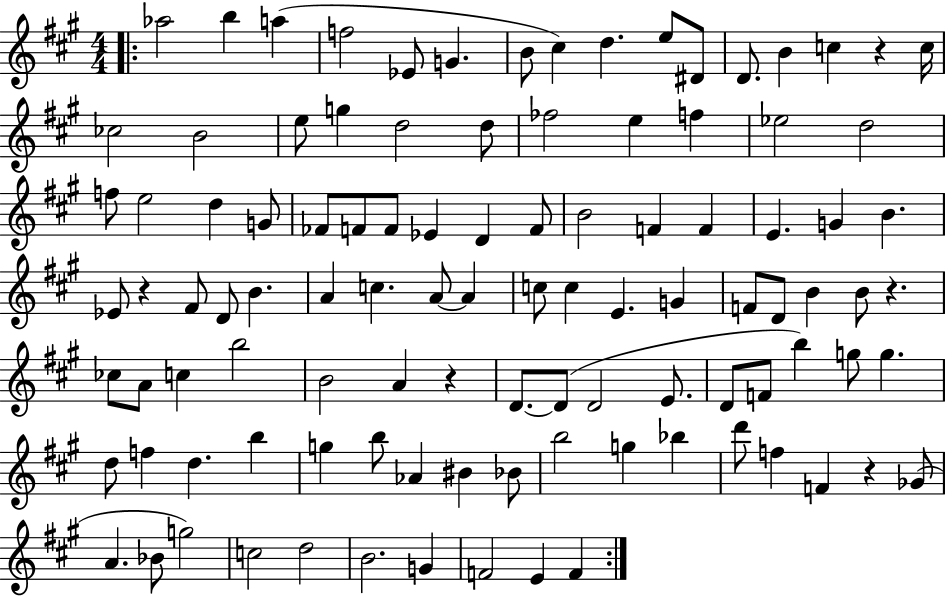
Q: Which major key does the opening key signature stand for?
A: A major